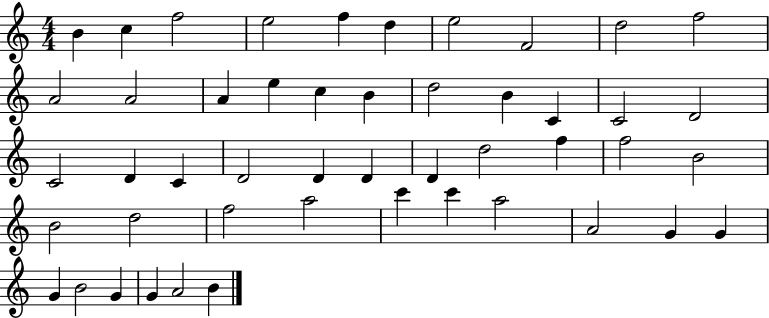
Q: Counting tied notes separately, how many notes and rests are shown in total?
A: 48